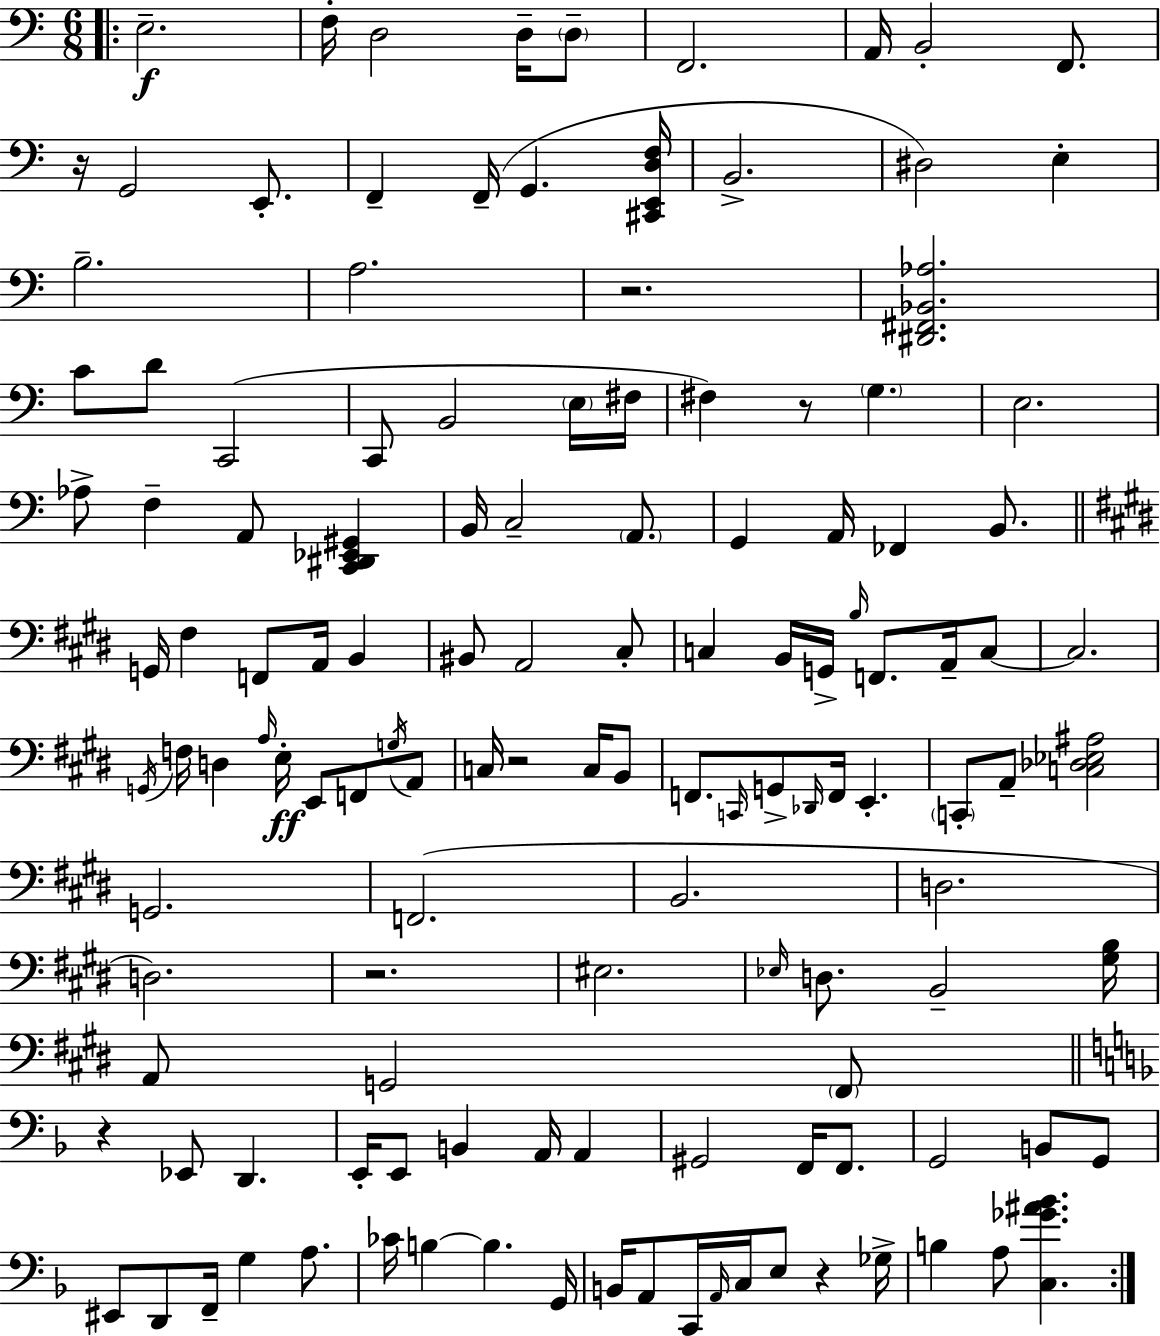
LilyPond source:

{
  \clef bass
  \numericTimeSignature
  \time 6/8
  \key c \major
  \repeat volta 2 { \bar ".|:" e2.--\f | f16-. d2 d16-- \parenthesize d8-- | f,2. | a,16 b,2-. f,8. | \break r16 g,2 e,8.-. | f,4-- f,16--( g,4. <cis, e, d f>16 | b,2.-> | dis2) e4-. | \break b2.-- | a2. | r2. | <dis, fis, bes, aes>2. | \break c'8 d'8 c,2( | c,8 b,2 \parenthesize e16 fis16 | fis4) r8 \parenthesize g4. | e2. | \break aes8-> f4-- a,8 <c, dis, ees, gis,>4 | b,16 c2-- \parenthesize a,8. | g,4 a,16 fes,4 b,8. | \bar "||" \break \key e \major g,16 fis4 f,8 a,16 b,4 | bis,8 a,2 cis8-. | c4 b,16 g,16-> \grace { b16 } f,8. a,16-- c8~ | c2. | \break \acciaccatura { g,16 } f16 d4 \grace { a16 } e16-.\ff e,8 f,8 \acciaccatura { g16 } a,8 | c16 r2 c16 b,8 | f,8. \grace { c,16 } g,8-> \grace { des,16 } f,16 e,4.-. | \parenthesize c,8-. a,8-- <c des ees ais>2 | \break g,2. | f,2.( | b,2. | d2. | \break d2.) | r2. | eis2. | \grace { ees16 } d8. b,2-- <gis b>16 | \break a,8 g,2 \parenthesize fis,8 | \bar "||" \break \key d \minor r4 ees,8 d,4. | e,16-. e,8 b,4 a,16 a,4 | gis,2 f,16 f,8. | g,2 b,8 g,8 | \break eis,8 d,8 f,16-- g4 a8. | ces'16 b4~ b4. g,16 | b,16 a,8 c,16 \grace { a,16 } c16 e8 r4 ges16-> | b4 a8 <c ges' ais' bes'>4. | \break }
}